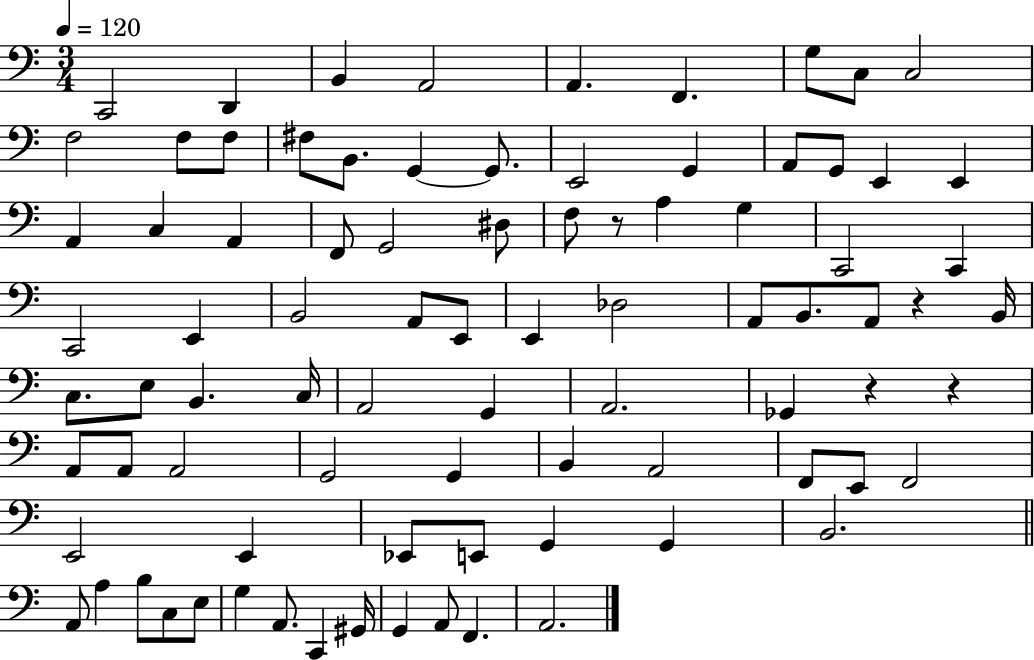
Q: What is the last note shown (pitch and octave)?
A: A2